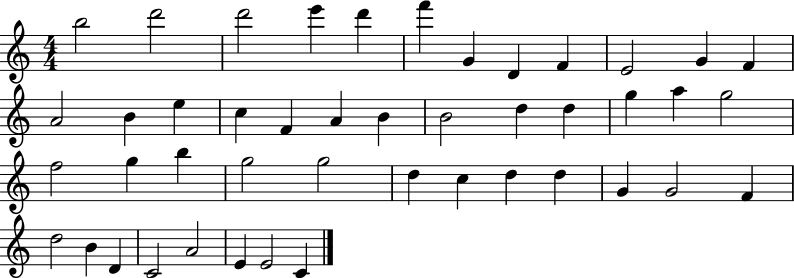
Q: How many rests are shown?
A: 0